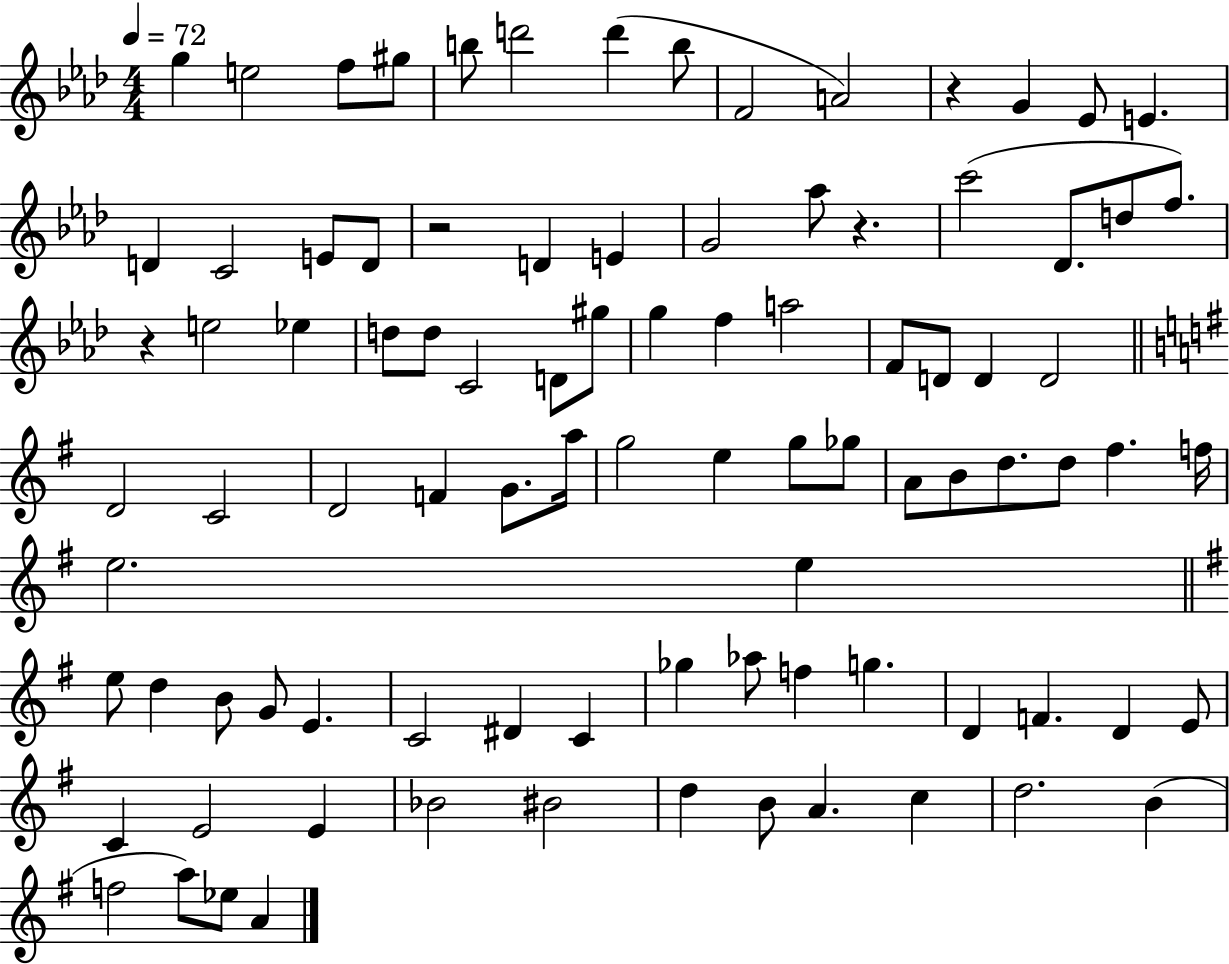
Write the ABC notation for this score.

X:1
T:
M:4/4
L:1/8
Q:1/4=72
K:Ab
g2 =e4 f ^g | =b =d'4 (=d'2 =b | F4 =A4) | z2 G2 E =E3 |
=D2 C4 =E =D | z4 =D2 =E2 | G4 a z3 | (c'4 D3/2 =d f3/2) |
z2 =e4 _e2 | =d =d C4 =D ^g | g2 f2 =a4 | F =D =D2 =D4 ||
K:Em
D4 C4 | D4 =F2 G3/2 a/2 | g4 e2 g _g | A B d3/2 d f3 =f/2 |
e6 e2 ||
K:Em
e d2 B G E3 | C4 ^D2 C2 | _g2 _a =f2 =g3 | D2 =F3 D2 E |
C2 E4 E2 | _B4 ^B4 | d2 B A3 c2 | d6 (B2 |
=f4 a) _e A2 |]